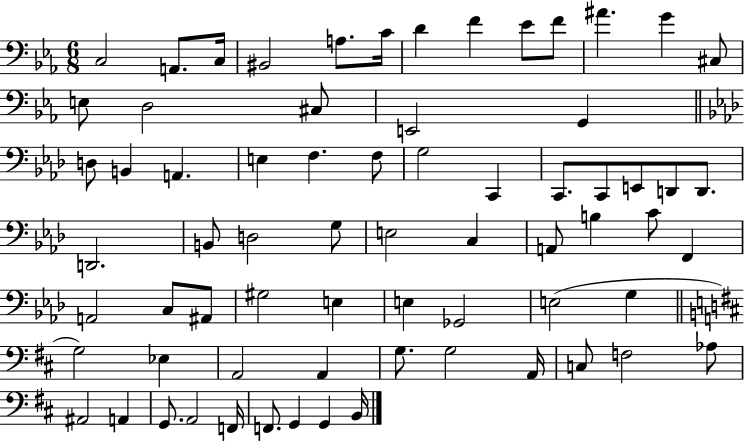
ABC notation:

X:1
T:
M:6/8
L:1/8
K:Eb clef=bass
C,4 =A,,3/2 C,/2 | ^B,,4 =A,3/2 C/2 | D2 F2 E F | ^A3 G2 ^C, |
=E, D,4 ^C, | =E,,4 G,,2 ||
K:Ab clef=bass
=D, =B,,2 =A,,3 | =E,2 F,3 F, | G,4 C,,2 | C,,3/2 C,, =E,, =D,, =D,,3/2 |
=D,,6 | =B,, =D,4 G, | =E,4 C,2 | =A,, =B,2 C F,,2 |
=A,,4 C, ^A,, | ^G,4 =E,2 | =E,2 _G,,4 | (=E,4 G,2 ||
K:Bm clef=bass
G,4) _E,2 | A,,4 A,,2 | G,3/2 G,4 A,,/2 | =C, =F,4 _A, |
^A,,4 =A,,2 | G,,3/2 A,,4 =F,,/2 | =F,,3/2 G,,2 G,,2 B,,/2 |]